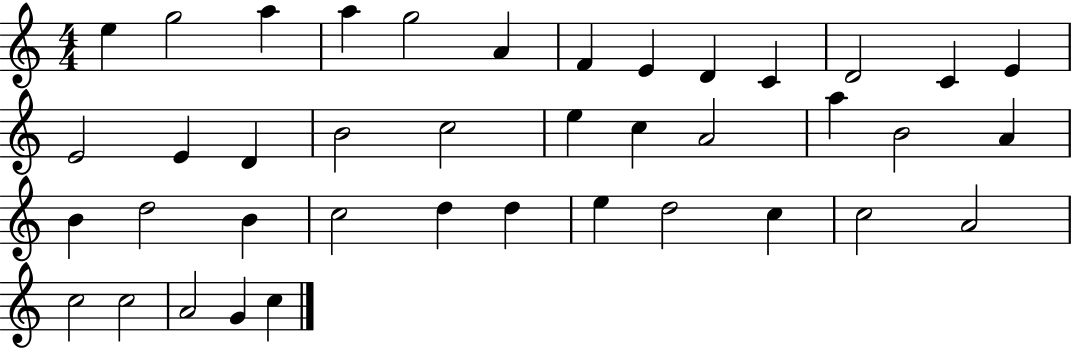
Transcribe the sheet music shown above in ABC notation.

X:1
T:
M:4/4
L:1/8
K:C
e2 g4 a2 | a2 g4 A2 | F2 E2 D2 C2 | D4 C2 E2 |
E4 E2 D2 | B4 c4 | e2 c2 A4 | a2 B4 A2 |
B2 d4 B2 | c4 d2 d2 | e2 d4 c2 | c4 A4 |
c4 c4 | A4 G2 c2 |]